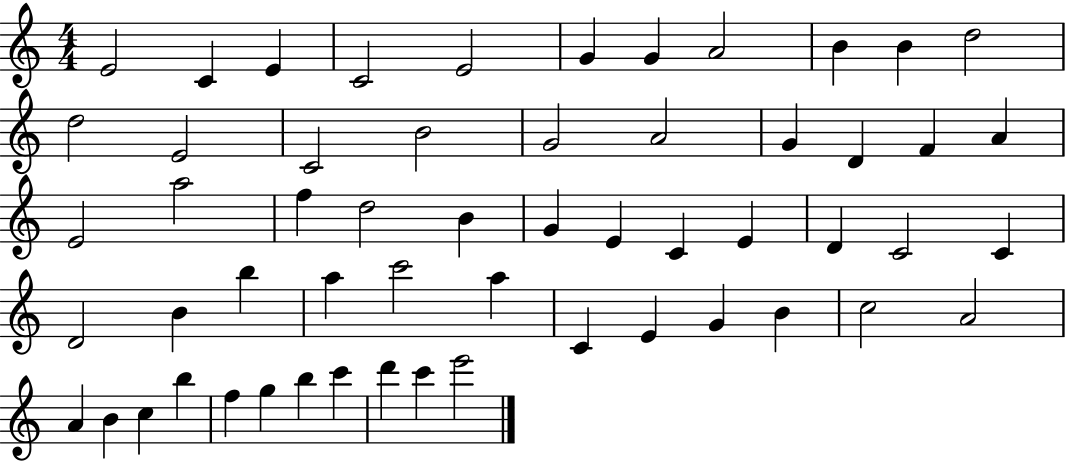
{
  \clef treble
  \numericTimeSignature
  \time 4/4
  \key c \major
  e'2 c'4 e'4 | c'2 e'2 | g'4 g'4 a'2 | b'4 b'4 d''2 | \break d''2 e'2 | c'2 b'2 | g'2 a'2 | g'4 d'4 f'4 a'4 | \break e'2 a''2 | f''4 d''2 b'4 | g'4 e'4 c'4 e'4 | d'4 c'2 c'4 | \break d'2 b'4 b''4 | a''4 c'''2 a''4 | c'4 e'4 g'4 b'4 | c''2 a'2 | \break a'4 b'4 c''4 b''4 | f''4 g''4 b''4 c'''4 | d'''4 c'''4 e'''2 | \bar "|."
}